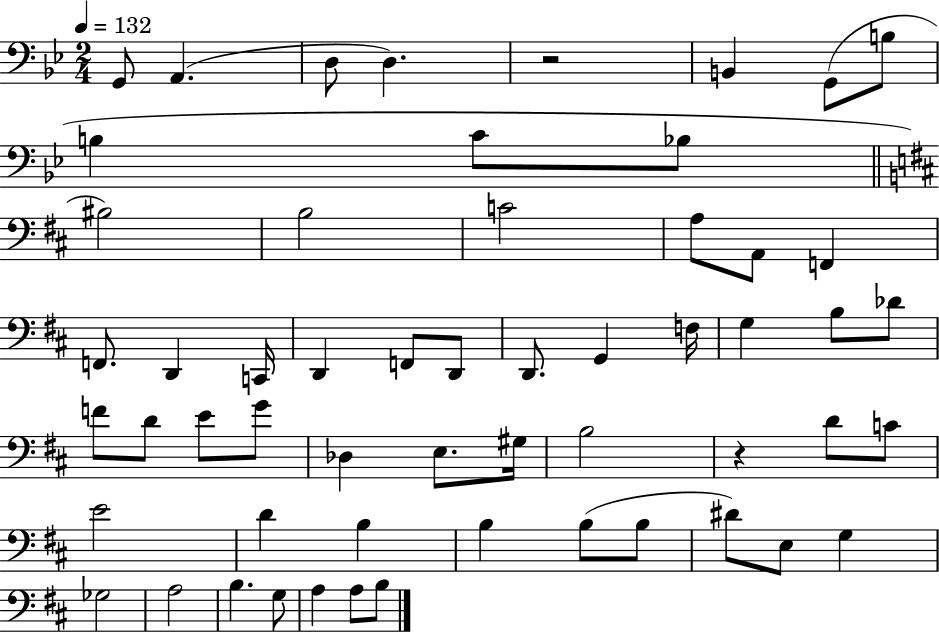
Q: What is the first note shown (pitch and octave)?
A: G2